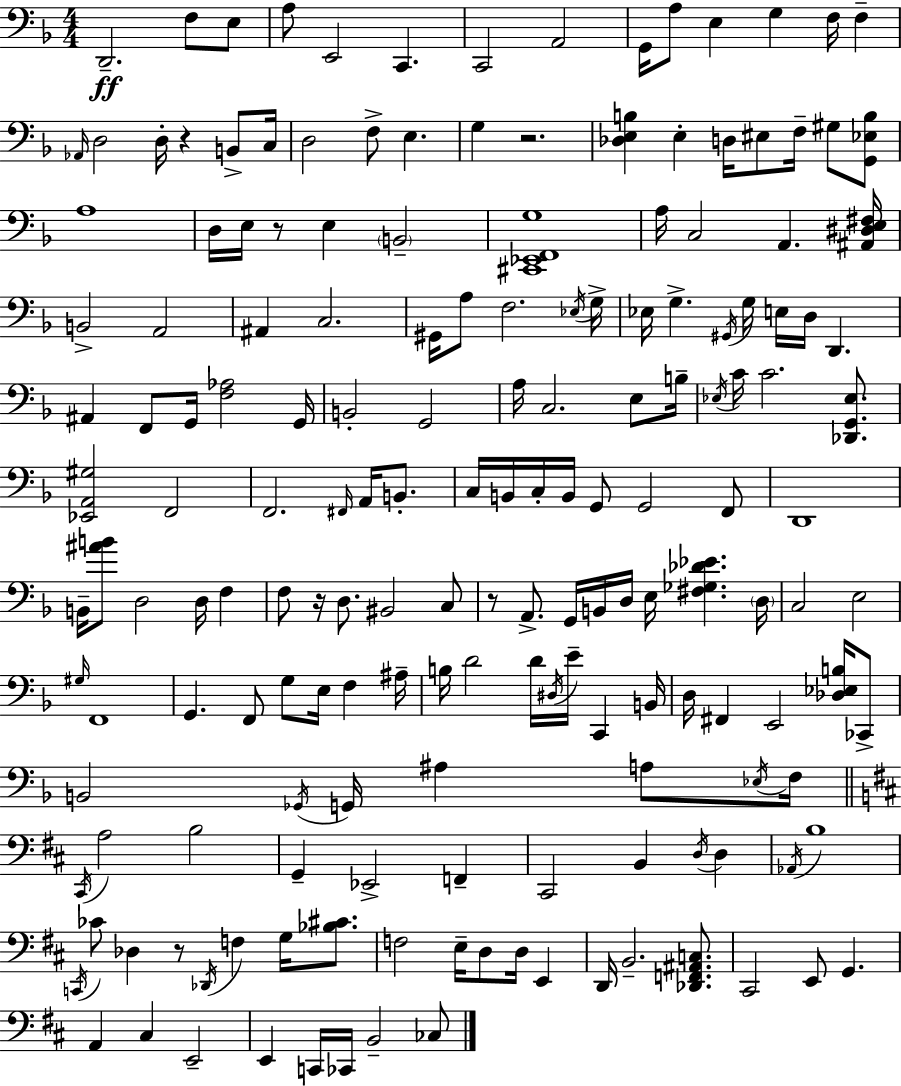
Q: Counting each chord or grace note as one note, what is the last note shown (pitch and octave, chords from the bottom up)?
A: Cb3